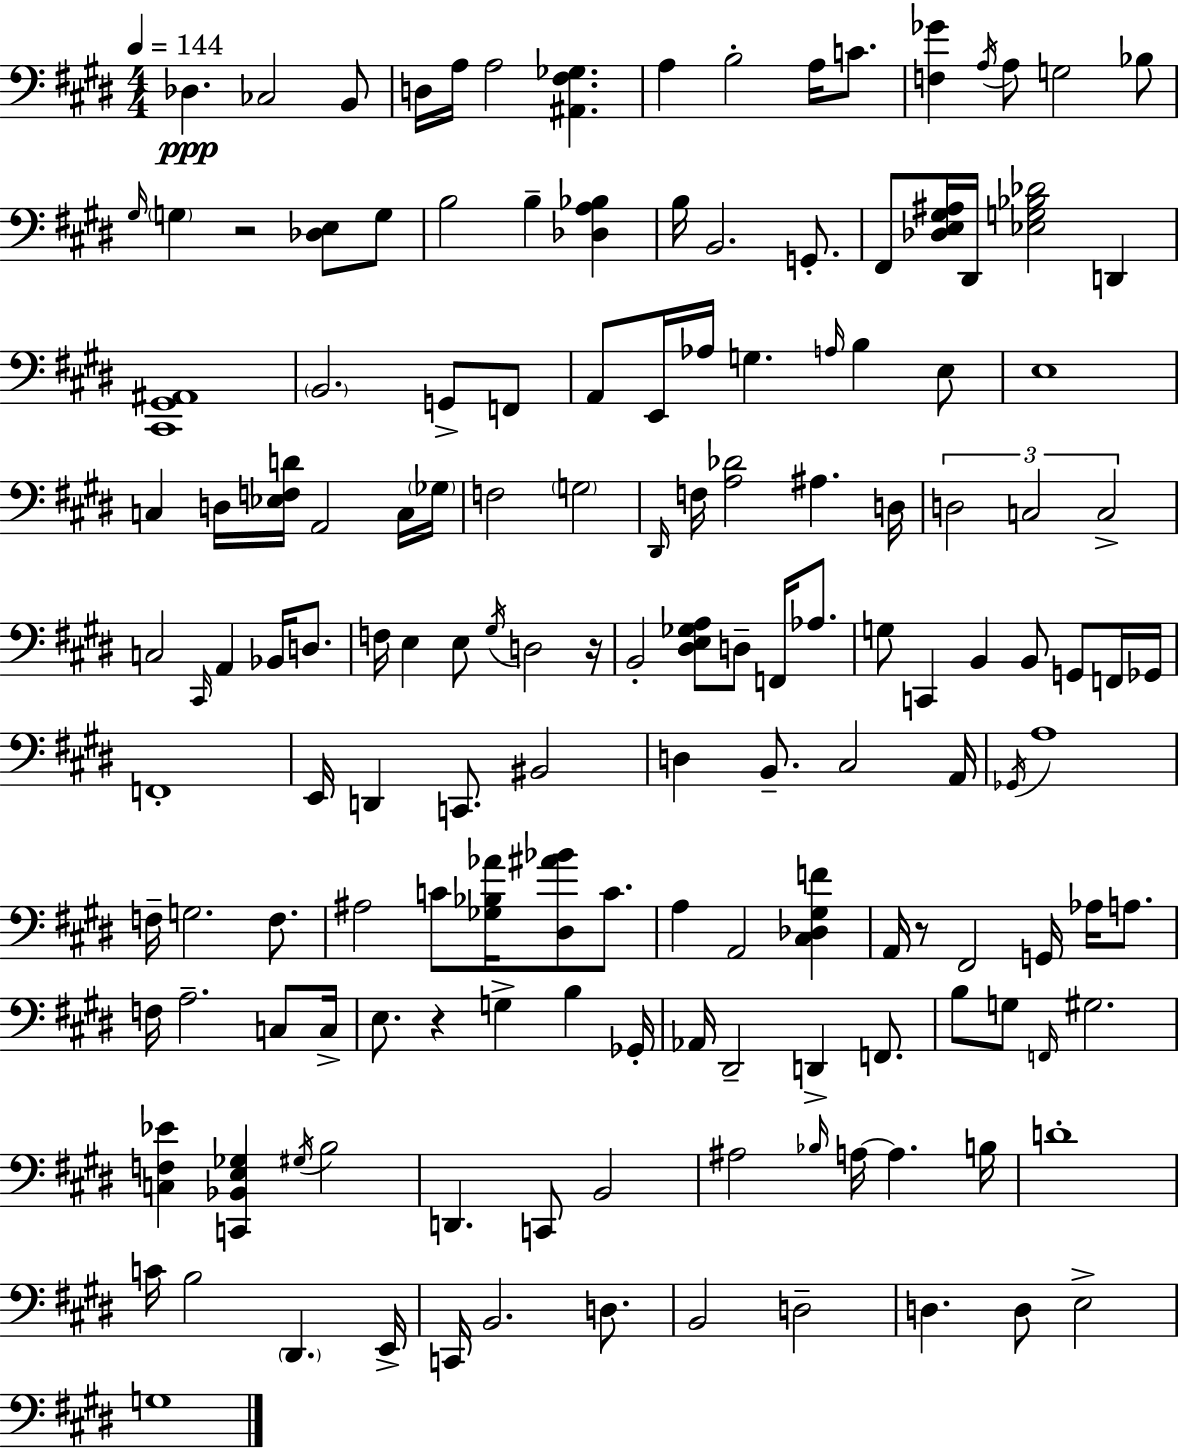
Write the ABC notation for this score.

X:1
T:
M:4/4
L:1/8
Q:1/4=144
K:E clef=bass
!ppp!_D,3 _C,4 B,, | =D,/2 A,/2 A,4 [^A,,F,_G,]3 | A,2 .B,4 A,/2 =C3/2 | [=F,_G]2 {/A,/2} A, =G,4 _B, |
{G,/2} =G,2 z4 [_D,E,] =G, | B,4 !tenuto!B,2 [_D,A,_B,]2 | B,/2 B,,6 .=G,,3/2 | F,, [_D,E,G,^A,]/2 ^D,,/2 [_E,=G,_B,_D]4 =D,,2 |
[C,,G,,^A,,]8 | B,,6 !accent!=G,, =F,, | A,, E,,/2 _A,/2 =G,3 {=A,/2} B,2 E, | E,8 |
=C,2 =D,/2 [_E,=F,=D]/2 A,,4 =C,/2 _G,/2 | =F,4 =G,4 | {D,,/2} =F,/2 [A,_D]4 ^A,3 =D,/2 | (3=D,4 =C,4 !accent!=C,4 |
=C,4 {^C,,/2} A,,2 _B,,/2 =D,3/2 | =F,/2 E,2 E, {/G,/2} =D,4 z/2 | .B,,4 [D,E,_G,A,] !tenuto!=D, =F,,/2 _A,3/2 | =G, =C,,2 B,,2 B,, =G,, =F,,/2 _G,,/2 |
.=F,,8 | E,,/2 =D,,2 =C,,3/2 ^B,,4 | =D,2 !tenuto!B,,3/2 C,4 A,,/2 | {/_G,,/2} A,8 |
!tenuto!=F,/2 =G,6 =F,3/2 | ^A,4 =C [_G,_B,_A]/2 [D,^A_B] =C3/2 | A,2 A,,4 [C,_D,G,=F]2 | A,,/2 z F,,4 =G,,/2 _A,/2 =A,3/2 |
=F,/2 !tenuto!A,6 =C, !accent!=C,/2 | E,3/2 z2 !accent!=G,2 B,2 ._G,,/2 | _A,,/2 !tenuto!D,,4 !accent!=D,,2 =F,,3/2 | B, =G, {=F,,/2} ^G,6 |
[=C,=F,_E]2 [=C,,_B,,=E,_G,]2 {/^G,/2} =B,4 | =D,,3 =C,, B,,4 | ^A,4 {_B,/2} =A,/2- =A,3 =B,/2 | .=D8 |
=C/2 B,4 D,,3 !accent!E,,/2 | =C,,/2 B,,6 =D,3/2 | B,,4 !tenuto!=D,4 | =D,3 =D, !accent!E,4 |
=G,8 |]